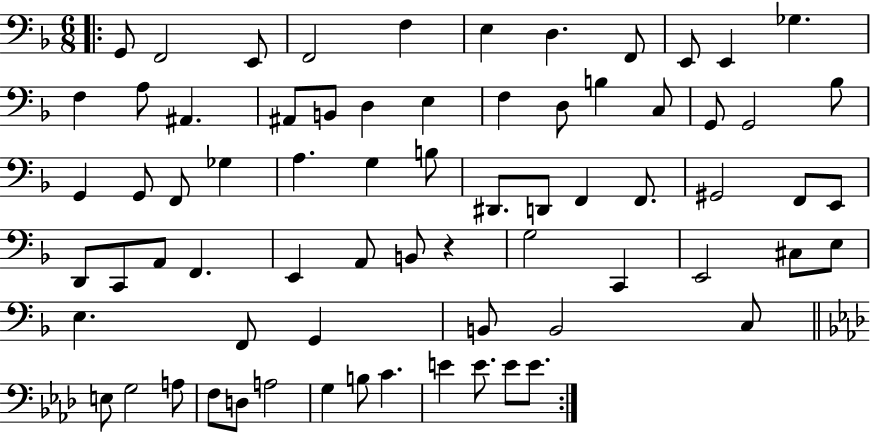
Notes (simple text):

G2/e F2/h E2/e F2/h F3/q E3/q D3/q. F2/e E2/e E2/q Gb3/q. F3/q A3/e A#2/q. A#2/e B2/e D3/q E3/q F3/q D3/e B3/q C3/e G2/e G2/h Bb3/e G2/q G2/e F2/e Gb3/q A3/q. G3/q B3/e D#2/e. D2/e F2/q F2/e. G#2/h F2/e E2/e D2/e C2/e A2/e F2/q. E2/q A2/e B2/e R/q G3/h C2/q E2/h C#3/e E3/e E3/q. F2/e G2/q B2/e B2/h C3/e E3/e G3/h A3/e F3/e D3/e A3/h G3/q B3/e C4/q. E4/q E4/e. E4/e E4/e.